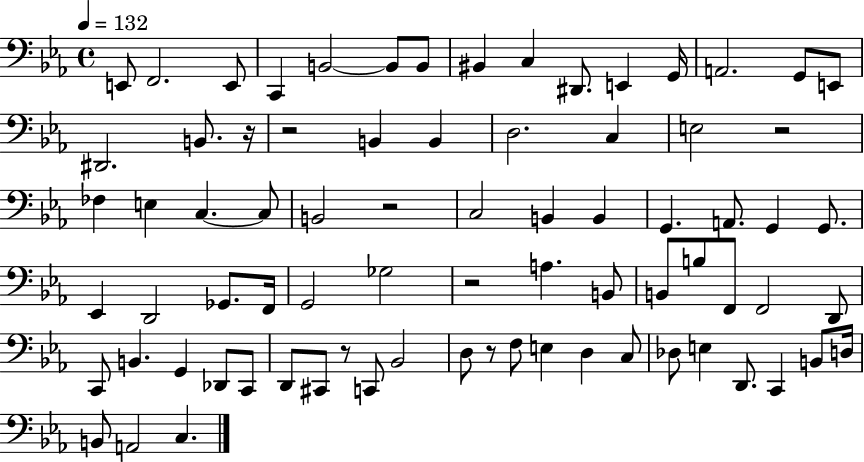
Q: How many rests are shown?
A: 7